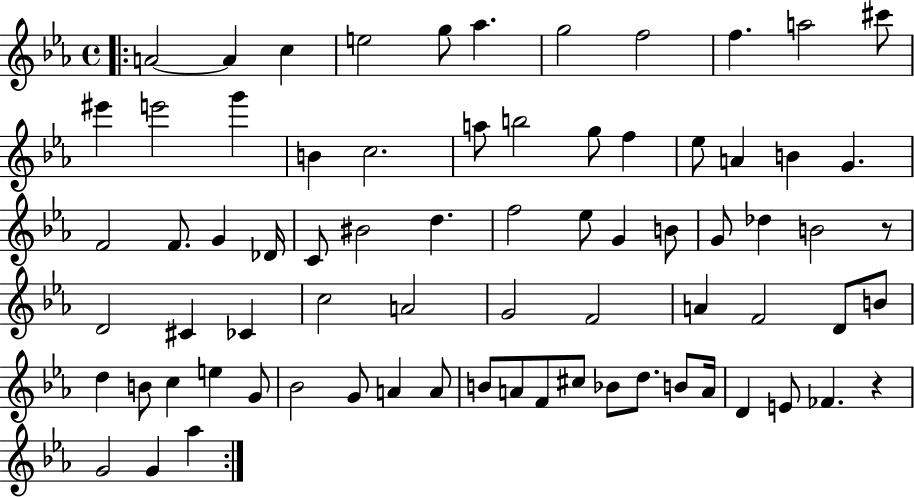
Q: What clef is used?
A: treble